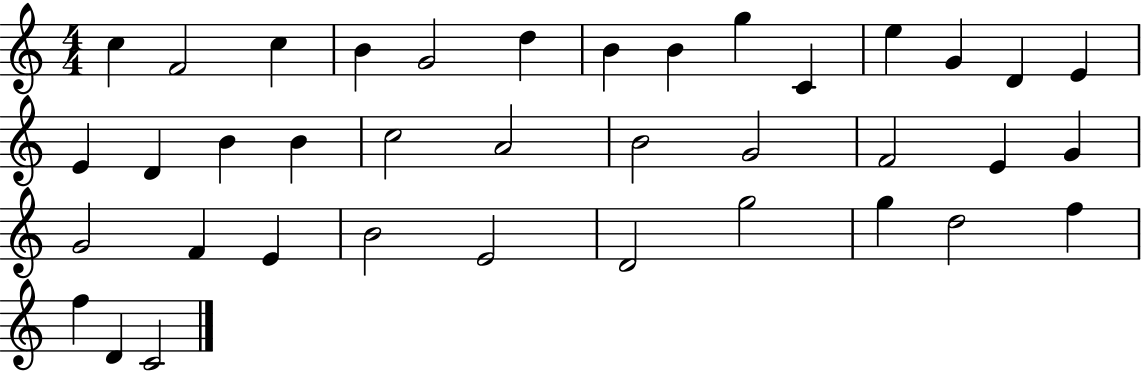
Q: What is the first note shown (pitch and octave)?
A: C5